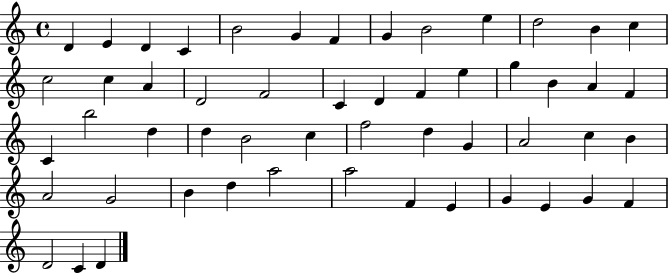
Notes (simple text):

D4/q E4/q D4/q C4/q B4/h G4/q F4/q G4/q B4/h E5/q D5/h B4/q C5/q C5/h C5/q A4/q D4/h F4/h C4/q D4/q F4/q E5/q G5/q B4/q A4/q F4/q C4/q B5/h D5/q D5/q B4/h C5/q F5/h D5/q G4/q A4/h C5/q B4/q A4/h G4/h B4/q D5/q A5/h A5/h F4/q E4/q G4/q E4/q G4/q F4/q D4/h C4/q D4/q